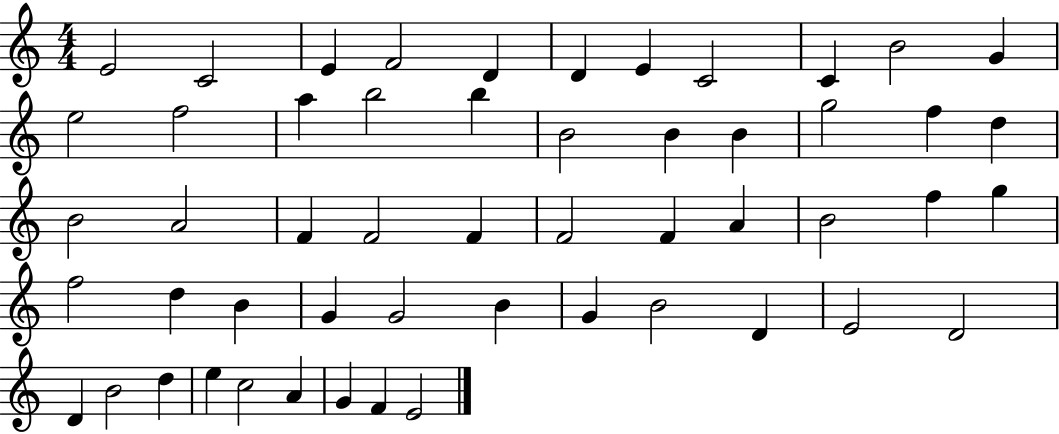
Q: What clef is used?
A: treble